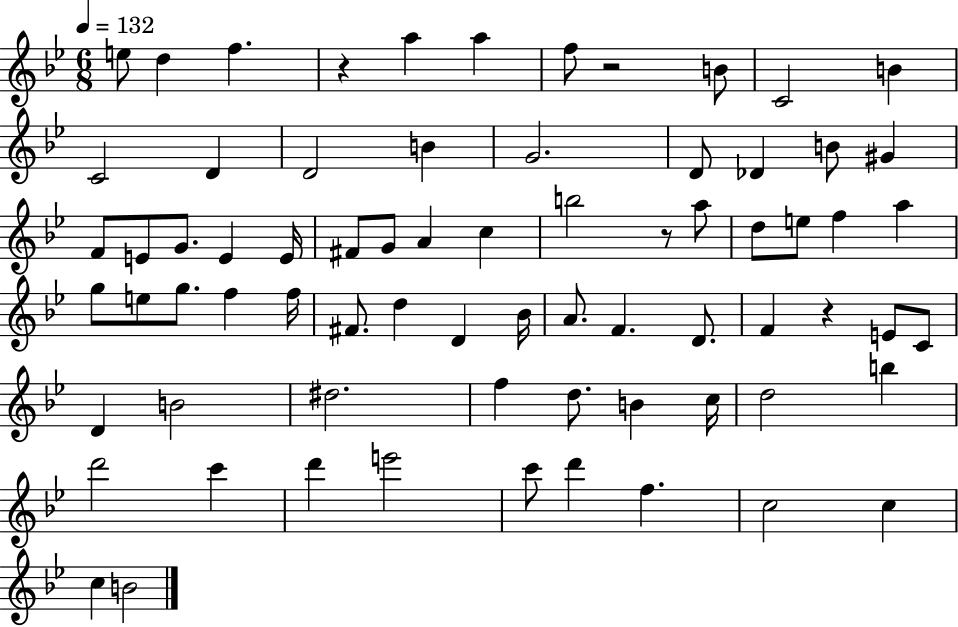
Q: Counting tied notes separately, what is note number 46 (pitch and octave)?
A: F4